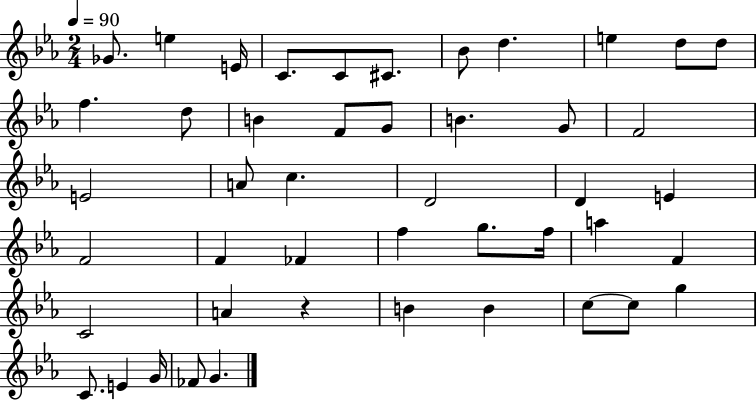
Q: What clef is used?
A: treble